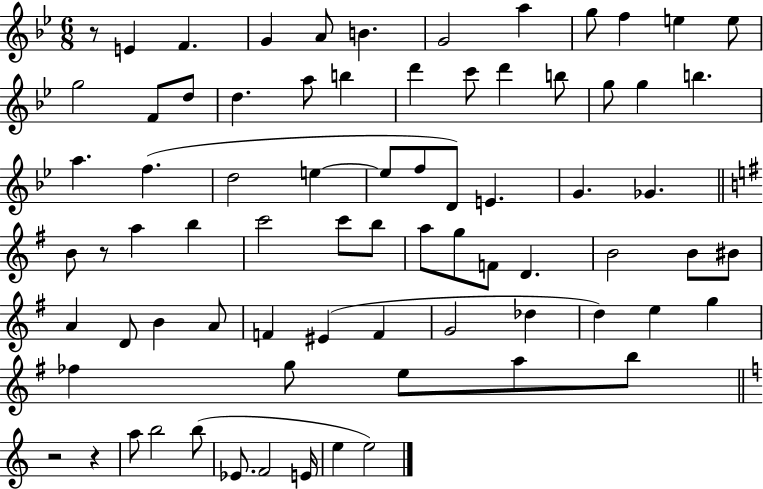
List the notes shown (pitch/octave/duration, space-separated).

R/e E4/q F4/q. G4/q A4/e B4/q. G4/h A5/q G5/e F5/q E5/q E5/e G5/h F4/e D5/e D5/q. A5/e B5/q D6/q C6/e D6/q B5/e G5/e G5/q B5/q. A5/q. F5/q. D5/h E5/q E5/e F5/e D4/e E4/q. G4/q. Gb4/q. B4/e R/e A5/q B5/q C6/h C6/e B5/e A5/e G5/e F4/e D4/q. B4/h B4/e B#4/e A4/q D4/e B4/q A4/e F4/q E#4/q F4/q G4/h Db5/q D5/q E5/q G5/q Fb5/q G5/e E5/e A5/e B5/e R/h R/q A5/e B5/h B5/e Eb4/e. F4/h E4/s E5/q E5/h